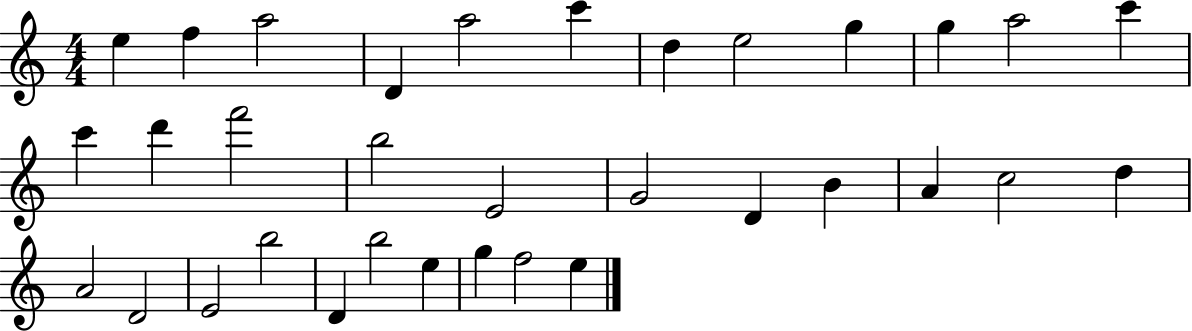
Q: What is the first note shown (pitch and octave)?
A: E5